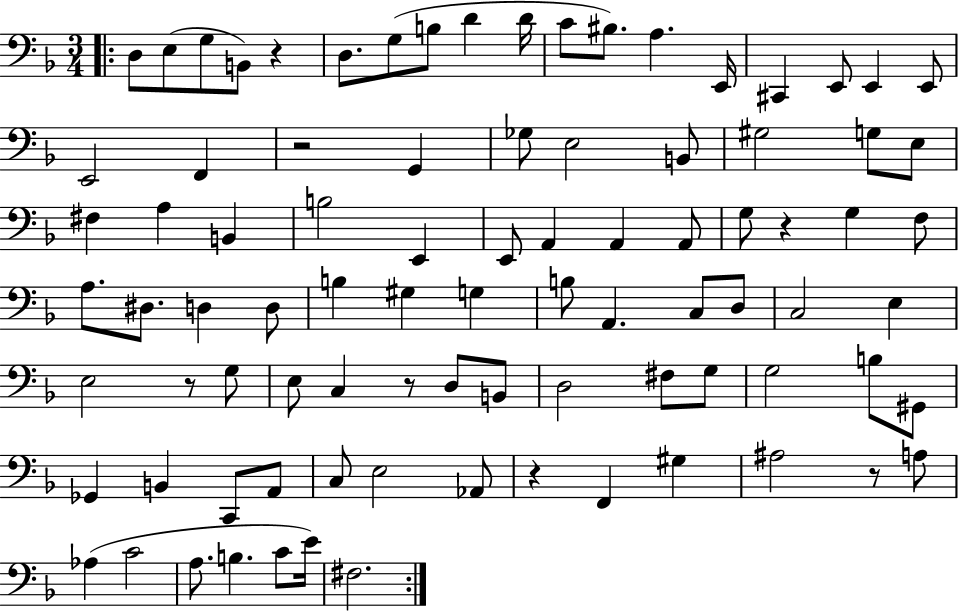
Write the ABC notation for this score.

X:1
T:
M:3/4
L:1/8
K:F clef=bass
|: D, (E, G, =B,,) z2 | D,3/2 (G, =B, D2 D/2 | C ^B,3/2) A,3 E,,/2 | ^C,,2 E,, E,,2 E,, |
E,,4 F,,2 | z4 G,,2 | _G, E,4 =B,, | ^G,4 =G, E, |
^F,2 A,2 =B,,2 | =B,4 E,,2 | E,, A,,2 A,,2 A,, | G, z2 G,2 F, |
A,3/2 ^D,3/2 =D,2 =D, | =B,2 ^G,2 =G,2 | =B, A,,3 C, D, | C,4 E,2 |
E,4 z G, | E, C,2 z D, =B,, | D,4 ^F, G, | G,4 =B, ^G,, |
_G,,2 =B,,2 C,, A,, | C, E,4 _A,, | z2 F,,2 ^G,2 | ^A,4 z =A, |
(_A,2 C4 | A,3/2 =B,3 C E/2) | ^F,6 :|